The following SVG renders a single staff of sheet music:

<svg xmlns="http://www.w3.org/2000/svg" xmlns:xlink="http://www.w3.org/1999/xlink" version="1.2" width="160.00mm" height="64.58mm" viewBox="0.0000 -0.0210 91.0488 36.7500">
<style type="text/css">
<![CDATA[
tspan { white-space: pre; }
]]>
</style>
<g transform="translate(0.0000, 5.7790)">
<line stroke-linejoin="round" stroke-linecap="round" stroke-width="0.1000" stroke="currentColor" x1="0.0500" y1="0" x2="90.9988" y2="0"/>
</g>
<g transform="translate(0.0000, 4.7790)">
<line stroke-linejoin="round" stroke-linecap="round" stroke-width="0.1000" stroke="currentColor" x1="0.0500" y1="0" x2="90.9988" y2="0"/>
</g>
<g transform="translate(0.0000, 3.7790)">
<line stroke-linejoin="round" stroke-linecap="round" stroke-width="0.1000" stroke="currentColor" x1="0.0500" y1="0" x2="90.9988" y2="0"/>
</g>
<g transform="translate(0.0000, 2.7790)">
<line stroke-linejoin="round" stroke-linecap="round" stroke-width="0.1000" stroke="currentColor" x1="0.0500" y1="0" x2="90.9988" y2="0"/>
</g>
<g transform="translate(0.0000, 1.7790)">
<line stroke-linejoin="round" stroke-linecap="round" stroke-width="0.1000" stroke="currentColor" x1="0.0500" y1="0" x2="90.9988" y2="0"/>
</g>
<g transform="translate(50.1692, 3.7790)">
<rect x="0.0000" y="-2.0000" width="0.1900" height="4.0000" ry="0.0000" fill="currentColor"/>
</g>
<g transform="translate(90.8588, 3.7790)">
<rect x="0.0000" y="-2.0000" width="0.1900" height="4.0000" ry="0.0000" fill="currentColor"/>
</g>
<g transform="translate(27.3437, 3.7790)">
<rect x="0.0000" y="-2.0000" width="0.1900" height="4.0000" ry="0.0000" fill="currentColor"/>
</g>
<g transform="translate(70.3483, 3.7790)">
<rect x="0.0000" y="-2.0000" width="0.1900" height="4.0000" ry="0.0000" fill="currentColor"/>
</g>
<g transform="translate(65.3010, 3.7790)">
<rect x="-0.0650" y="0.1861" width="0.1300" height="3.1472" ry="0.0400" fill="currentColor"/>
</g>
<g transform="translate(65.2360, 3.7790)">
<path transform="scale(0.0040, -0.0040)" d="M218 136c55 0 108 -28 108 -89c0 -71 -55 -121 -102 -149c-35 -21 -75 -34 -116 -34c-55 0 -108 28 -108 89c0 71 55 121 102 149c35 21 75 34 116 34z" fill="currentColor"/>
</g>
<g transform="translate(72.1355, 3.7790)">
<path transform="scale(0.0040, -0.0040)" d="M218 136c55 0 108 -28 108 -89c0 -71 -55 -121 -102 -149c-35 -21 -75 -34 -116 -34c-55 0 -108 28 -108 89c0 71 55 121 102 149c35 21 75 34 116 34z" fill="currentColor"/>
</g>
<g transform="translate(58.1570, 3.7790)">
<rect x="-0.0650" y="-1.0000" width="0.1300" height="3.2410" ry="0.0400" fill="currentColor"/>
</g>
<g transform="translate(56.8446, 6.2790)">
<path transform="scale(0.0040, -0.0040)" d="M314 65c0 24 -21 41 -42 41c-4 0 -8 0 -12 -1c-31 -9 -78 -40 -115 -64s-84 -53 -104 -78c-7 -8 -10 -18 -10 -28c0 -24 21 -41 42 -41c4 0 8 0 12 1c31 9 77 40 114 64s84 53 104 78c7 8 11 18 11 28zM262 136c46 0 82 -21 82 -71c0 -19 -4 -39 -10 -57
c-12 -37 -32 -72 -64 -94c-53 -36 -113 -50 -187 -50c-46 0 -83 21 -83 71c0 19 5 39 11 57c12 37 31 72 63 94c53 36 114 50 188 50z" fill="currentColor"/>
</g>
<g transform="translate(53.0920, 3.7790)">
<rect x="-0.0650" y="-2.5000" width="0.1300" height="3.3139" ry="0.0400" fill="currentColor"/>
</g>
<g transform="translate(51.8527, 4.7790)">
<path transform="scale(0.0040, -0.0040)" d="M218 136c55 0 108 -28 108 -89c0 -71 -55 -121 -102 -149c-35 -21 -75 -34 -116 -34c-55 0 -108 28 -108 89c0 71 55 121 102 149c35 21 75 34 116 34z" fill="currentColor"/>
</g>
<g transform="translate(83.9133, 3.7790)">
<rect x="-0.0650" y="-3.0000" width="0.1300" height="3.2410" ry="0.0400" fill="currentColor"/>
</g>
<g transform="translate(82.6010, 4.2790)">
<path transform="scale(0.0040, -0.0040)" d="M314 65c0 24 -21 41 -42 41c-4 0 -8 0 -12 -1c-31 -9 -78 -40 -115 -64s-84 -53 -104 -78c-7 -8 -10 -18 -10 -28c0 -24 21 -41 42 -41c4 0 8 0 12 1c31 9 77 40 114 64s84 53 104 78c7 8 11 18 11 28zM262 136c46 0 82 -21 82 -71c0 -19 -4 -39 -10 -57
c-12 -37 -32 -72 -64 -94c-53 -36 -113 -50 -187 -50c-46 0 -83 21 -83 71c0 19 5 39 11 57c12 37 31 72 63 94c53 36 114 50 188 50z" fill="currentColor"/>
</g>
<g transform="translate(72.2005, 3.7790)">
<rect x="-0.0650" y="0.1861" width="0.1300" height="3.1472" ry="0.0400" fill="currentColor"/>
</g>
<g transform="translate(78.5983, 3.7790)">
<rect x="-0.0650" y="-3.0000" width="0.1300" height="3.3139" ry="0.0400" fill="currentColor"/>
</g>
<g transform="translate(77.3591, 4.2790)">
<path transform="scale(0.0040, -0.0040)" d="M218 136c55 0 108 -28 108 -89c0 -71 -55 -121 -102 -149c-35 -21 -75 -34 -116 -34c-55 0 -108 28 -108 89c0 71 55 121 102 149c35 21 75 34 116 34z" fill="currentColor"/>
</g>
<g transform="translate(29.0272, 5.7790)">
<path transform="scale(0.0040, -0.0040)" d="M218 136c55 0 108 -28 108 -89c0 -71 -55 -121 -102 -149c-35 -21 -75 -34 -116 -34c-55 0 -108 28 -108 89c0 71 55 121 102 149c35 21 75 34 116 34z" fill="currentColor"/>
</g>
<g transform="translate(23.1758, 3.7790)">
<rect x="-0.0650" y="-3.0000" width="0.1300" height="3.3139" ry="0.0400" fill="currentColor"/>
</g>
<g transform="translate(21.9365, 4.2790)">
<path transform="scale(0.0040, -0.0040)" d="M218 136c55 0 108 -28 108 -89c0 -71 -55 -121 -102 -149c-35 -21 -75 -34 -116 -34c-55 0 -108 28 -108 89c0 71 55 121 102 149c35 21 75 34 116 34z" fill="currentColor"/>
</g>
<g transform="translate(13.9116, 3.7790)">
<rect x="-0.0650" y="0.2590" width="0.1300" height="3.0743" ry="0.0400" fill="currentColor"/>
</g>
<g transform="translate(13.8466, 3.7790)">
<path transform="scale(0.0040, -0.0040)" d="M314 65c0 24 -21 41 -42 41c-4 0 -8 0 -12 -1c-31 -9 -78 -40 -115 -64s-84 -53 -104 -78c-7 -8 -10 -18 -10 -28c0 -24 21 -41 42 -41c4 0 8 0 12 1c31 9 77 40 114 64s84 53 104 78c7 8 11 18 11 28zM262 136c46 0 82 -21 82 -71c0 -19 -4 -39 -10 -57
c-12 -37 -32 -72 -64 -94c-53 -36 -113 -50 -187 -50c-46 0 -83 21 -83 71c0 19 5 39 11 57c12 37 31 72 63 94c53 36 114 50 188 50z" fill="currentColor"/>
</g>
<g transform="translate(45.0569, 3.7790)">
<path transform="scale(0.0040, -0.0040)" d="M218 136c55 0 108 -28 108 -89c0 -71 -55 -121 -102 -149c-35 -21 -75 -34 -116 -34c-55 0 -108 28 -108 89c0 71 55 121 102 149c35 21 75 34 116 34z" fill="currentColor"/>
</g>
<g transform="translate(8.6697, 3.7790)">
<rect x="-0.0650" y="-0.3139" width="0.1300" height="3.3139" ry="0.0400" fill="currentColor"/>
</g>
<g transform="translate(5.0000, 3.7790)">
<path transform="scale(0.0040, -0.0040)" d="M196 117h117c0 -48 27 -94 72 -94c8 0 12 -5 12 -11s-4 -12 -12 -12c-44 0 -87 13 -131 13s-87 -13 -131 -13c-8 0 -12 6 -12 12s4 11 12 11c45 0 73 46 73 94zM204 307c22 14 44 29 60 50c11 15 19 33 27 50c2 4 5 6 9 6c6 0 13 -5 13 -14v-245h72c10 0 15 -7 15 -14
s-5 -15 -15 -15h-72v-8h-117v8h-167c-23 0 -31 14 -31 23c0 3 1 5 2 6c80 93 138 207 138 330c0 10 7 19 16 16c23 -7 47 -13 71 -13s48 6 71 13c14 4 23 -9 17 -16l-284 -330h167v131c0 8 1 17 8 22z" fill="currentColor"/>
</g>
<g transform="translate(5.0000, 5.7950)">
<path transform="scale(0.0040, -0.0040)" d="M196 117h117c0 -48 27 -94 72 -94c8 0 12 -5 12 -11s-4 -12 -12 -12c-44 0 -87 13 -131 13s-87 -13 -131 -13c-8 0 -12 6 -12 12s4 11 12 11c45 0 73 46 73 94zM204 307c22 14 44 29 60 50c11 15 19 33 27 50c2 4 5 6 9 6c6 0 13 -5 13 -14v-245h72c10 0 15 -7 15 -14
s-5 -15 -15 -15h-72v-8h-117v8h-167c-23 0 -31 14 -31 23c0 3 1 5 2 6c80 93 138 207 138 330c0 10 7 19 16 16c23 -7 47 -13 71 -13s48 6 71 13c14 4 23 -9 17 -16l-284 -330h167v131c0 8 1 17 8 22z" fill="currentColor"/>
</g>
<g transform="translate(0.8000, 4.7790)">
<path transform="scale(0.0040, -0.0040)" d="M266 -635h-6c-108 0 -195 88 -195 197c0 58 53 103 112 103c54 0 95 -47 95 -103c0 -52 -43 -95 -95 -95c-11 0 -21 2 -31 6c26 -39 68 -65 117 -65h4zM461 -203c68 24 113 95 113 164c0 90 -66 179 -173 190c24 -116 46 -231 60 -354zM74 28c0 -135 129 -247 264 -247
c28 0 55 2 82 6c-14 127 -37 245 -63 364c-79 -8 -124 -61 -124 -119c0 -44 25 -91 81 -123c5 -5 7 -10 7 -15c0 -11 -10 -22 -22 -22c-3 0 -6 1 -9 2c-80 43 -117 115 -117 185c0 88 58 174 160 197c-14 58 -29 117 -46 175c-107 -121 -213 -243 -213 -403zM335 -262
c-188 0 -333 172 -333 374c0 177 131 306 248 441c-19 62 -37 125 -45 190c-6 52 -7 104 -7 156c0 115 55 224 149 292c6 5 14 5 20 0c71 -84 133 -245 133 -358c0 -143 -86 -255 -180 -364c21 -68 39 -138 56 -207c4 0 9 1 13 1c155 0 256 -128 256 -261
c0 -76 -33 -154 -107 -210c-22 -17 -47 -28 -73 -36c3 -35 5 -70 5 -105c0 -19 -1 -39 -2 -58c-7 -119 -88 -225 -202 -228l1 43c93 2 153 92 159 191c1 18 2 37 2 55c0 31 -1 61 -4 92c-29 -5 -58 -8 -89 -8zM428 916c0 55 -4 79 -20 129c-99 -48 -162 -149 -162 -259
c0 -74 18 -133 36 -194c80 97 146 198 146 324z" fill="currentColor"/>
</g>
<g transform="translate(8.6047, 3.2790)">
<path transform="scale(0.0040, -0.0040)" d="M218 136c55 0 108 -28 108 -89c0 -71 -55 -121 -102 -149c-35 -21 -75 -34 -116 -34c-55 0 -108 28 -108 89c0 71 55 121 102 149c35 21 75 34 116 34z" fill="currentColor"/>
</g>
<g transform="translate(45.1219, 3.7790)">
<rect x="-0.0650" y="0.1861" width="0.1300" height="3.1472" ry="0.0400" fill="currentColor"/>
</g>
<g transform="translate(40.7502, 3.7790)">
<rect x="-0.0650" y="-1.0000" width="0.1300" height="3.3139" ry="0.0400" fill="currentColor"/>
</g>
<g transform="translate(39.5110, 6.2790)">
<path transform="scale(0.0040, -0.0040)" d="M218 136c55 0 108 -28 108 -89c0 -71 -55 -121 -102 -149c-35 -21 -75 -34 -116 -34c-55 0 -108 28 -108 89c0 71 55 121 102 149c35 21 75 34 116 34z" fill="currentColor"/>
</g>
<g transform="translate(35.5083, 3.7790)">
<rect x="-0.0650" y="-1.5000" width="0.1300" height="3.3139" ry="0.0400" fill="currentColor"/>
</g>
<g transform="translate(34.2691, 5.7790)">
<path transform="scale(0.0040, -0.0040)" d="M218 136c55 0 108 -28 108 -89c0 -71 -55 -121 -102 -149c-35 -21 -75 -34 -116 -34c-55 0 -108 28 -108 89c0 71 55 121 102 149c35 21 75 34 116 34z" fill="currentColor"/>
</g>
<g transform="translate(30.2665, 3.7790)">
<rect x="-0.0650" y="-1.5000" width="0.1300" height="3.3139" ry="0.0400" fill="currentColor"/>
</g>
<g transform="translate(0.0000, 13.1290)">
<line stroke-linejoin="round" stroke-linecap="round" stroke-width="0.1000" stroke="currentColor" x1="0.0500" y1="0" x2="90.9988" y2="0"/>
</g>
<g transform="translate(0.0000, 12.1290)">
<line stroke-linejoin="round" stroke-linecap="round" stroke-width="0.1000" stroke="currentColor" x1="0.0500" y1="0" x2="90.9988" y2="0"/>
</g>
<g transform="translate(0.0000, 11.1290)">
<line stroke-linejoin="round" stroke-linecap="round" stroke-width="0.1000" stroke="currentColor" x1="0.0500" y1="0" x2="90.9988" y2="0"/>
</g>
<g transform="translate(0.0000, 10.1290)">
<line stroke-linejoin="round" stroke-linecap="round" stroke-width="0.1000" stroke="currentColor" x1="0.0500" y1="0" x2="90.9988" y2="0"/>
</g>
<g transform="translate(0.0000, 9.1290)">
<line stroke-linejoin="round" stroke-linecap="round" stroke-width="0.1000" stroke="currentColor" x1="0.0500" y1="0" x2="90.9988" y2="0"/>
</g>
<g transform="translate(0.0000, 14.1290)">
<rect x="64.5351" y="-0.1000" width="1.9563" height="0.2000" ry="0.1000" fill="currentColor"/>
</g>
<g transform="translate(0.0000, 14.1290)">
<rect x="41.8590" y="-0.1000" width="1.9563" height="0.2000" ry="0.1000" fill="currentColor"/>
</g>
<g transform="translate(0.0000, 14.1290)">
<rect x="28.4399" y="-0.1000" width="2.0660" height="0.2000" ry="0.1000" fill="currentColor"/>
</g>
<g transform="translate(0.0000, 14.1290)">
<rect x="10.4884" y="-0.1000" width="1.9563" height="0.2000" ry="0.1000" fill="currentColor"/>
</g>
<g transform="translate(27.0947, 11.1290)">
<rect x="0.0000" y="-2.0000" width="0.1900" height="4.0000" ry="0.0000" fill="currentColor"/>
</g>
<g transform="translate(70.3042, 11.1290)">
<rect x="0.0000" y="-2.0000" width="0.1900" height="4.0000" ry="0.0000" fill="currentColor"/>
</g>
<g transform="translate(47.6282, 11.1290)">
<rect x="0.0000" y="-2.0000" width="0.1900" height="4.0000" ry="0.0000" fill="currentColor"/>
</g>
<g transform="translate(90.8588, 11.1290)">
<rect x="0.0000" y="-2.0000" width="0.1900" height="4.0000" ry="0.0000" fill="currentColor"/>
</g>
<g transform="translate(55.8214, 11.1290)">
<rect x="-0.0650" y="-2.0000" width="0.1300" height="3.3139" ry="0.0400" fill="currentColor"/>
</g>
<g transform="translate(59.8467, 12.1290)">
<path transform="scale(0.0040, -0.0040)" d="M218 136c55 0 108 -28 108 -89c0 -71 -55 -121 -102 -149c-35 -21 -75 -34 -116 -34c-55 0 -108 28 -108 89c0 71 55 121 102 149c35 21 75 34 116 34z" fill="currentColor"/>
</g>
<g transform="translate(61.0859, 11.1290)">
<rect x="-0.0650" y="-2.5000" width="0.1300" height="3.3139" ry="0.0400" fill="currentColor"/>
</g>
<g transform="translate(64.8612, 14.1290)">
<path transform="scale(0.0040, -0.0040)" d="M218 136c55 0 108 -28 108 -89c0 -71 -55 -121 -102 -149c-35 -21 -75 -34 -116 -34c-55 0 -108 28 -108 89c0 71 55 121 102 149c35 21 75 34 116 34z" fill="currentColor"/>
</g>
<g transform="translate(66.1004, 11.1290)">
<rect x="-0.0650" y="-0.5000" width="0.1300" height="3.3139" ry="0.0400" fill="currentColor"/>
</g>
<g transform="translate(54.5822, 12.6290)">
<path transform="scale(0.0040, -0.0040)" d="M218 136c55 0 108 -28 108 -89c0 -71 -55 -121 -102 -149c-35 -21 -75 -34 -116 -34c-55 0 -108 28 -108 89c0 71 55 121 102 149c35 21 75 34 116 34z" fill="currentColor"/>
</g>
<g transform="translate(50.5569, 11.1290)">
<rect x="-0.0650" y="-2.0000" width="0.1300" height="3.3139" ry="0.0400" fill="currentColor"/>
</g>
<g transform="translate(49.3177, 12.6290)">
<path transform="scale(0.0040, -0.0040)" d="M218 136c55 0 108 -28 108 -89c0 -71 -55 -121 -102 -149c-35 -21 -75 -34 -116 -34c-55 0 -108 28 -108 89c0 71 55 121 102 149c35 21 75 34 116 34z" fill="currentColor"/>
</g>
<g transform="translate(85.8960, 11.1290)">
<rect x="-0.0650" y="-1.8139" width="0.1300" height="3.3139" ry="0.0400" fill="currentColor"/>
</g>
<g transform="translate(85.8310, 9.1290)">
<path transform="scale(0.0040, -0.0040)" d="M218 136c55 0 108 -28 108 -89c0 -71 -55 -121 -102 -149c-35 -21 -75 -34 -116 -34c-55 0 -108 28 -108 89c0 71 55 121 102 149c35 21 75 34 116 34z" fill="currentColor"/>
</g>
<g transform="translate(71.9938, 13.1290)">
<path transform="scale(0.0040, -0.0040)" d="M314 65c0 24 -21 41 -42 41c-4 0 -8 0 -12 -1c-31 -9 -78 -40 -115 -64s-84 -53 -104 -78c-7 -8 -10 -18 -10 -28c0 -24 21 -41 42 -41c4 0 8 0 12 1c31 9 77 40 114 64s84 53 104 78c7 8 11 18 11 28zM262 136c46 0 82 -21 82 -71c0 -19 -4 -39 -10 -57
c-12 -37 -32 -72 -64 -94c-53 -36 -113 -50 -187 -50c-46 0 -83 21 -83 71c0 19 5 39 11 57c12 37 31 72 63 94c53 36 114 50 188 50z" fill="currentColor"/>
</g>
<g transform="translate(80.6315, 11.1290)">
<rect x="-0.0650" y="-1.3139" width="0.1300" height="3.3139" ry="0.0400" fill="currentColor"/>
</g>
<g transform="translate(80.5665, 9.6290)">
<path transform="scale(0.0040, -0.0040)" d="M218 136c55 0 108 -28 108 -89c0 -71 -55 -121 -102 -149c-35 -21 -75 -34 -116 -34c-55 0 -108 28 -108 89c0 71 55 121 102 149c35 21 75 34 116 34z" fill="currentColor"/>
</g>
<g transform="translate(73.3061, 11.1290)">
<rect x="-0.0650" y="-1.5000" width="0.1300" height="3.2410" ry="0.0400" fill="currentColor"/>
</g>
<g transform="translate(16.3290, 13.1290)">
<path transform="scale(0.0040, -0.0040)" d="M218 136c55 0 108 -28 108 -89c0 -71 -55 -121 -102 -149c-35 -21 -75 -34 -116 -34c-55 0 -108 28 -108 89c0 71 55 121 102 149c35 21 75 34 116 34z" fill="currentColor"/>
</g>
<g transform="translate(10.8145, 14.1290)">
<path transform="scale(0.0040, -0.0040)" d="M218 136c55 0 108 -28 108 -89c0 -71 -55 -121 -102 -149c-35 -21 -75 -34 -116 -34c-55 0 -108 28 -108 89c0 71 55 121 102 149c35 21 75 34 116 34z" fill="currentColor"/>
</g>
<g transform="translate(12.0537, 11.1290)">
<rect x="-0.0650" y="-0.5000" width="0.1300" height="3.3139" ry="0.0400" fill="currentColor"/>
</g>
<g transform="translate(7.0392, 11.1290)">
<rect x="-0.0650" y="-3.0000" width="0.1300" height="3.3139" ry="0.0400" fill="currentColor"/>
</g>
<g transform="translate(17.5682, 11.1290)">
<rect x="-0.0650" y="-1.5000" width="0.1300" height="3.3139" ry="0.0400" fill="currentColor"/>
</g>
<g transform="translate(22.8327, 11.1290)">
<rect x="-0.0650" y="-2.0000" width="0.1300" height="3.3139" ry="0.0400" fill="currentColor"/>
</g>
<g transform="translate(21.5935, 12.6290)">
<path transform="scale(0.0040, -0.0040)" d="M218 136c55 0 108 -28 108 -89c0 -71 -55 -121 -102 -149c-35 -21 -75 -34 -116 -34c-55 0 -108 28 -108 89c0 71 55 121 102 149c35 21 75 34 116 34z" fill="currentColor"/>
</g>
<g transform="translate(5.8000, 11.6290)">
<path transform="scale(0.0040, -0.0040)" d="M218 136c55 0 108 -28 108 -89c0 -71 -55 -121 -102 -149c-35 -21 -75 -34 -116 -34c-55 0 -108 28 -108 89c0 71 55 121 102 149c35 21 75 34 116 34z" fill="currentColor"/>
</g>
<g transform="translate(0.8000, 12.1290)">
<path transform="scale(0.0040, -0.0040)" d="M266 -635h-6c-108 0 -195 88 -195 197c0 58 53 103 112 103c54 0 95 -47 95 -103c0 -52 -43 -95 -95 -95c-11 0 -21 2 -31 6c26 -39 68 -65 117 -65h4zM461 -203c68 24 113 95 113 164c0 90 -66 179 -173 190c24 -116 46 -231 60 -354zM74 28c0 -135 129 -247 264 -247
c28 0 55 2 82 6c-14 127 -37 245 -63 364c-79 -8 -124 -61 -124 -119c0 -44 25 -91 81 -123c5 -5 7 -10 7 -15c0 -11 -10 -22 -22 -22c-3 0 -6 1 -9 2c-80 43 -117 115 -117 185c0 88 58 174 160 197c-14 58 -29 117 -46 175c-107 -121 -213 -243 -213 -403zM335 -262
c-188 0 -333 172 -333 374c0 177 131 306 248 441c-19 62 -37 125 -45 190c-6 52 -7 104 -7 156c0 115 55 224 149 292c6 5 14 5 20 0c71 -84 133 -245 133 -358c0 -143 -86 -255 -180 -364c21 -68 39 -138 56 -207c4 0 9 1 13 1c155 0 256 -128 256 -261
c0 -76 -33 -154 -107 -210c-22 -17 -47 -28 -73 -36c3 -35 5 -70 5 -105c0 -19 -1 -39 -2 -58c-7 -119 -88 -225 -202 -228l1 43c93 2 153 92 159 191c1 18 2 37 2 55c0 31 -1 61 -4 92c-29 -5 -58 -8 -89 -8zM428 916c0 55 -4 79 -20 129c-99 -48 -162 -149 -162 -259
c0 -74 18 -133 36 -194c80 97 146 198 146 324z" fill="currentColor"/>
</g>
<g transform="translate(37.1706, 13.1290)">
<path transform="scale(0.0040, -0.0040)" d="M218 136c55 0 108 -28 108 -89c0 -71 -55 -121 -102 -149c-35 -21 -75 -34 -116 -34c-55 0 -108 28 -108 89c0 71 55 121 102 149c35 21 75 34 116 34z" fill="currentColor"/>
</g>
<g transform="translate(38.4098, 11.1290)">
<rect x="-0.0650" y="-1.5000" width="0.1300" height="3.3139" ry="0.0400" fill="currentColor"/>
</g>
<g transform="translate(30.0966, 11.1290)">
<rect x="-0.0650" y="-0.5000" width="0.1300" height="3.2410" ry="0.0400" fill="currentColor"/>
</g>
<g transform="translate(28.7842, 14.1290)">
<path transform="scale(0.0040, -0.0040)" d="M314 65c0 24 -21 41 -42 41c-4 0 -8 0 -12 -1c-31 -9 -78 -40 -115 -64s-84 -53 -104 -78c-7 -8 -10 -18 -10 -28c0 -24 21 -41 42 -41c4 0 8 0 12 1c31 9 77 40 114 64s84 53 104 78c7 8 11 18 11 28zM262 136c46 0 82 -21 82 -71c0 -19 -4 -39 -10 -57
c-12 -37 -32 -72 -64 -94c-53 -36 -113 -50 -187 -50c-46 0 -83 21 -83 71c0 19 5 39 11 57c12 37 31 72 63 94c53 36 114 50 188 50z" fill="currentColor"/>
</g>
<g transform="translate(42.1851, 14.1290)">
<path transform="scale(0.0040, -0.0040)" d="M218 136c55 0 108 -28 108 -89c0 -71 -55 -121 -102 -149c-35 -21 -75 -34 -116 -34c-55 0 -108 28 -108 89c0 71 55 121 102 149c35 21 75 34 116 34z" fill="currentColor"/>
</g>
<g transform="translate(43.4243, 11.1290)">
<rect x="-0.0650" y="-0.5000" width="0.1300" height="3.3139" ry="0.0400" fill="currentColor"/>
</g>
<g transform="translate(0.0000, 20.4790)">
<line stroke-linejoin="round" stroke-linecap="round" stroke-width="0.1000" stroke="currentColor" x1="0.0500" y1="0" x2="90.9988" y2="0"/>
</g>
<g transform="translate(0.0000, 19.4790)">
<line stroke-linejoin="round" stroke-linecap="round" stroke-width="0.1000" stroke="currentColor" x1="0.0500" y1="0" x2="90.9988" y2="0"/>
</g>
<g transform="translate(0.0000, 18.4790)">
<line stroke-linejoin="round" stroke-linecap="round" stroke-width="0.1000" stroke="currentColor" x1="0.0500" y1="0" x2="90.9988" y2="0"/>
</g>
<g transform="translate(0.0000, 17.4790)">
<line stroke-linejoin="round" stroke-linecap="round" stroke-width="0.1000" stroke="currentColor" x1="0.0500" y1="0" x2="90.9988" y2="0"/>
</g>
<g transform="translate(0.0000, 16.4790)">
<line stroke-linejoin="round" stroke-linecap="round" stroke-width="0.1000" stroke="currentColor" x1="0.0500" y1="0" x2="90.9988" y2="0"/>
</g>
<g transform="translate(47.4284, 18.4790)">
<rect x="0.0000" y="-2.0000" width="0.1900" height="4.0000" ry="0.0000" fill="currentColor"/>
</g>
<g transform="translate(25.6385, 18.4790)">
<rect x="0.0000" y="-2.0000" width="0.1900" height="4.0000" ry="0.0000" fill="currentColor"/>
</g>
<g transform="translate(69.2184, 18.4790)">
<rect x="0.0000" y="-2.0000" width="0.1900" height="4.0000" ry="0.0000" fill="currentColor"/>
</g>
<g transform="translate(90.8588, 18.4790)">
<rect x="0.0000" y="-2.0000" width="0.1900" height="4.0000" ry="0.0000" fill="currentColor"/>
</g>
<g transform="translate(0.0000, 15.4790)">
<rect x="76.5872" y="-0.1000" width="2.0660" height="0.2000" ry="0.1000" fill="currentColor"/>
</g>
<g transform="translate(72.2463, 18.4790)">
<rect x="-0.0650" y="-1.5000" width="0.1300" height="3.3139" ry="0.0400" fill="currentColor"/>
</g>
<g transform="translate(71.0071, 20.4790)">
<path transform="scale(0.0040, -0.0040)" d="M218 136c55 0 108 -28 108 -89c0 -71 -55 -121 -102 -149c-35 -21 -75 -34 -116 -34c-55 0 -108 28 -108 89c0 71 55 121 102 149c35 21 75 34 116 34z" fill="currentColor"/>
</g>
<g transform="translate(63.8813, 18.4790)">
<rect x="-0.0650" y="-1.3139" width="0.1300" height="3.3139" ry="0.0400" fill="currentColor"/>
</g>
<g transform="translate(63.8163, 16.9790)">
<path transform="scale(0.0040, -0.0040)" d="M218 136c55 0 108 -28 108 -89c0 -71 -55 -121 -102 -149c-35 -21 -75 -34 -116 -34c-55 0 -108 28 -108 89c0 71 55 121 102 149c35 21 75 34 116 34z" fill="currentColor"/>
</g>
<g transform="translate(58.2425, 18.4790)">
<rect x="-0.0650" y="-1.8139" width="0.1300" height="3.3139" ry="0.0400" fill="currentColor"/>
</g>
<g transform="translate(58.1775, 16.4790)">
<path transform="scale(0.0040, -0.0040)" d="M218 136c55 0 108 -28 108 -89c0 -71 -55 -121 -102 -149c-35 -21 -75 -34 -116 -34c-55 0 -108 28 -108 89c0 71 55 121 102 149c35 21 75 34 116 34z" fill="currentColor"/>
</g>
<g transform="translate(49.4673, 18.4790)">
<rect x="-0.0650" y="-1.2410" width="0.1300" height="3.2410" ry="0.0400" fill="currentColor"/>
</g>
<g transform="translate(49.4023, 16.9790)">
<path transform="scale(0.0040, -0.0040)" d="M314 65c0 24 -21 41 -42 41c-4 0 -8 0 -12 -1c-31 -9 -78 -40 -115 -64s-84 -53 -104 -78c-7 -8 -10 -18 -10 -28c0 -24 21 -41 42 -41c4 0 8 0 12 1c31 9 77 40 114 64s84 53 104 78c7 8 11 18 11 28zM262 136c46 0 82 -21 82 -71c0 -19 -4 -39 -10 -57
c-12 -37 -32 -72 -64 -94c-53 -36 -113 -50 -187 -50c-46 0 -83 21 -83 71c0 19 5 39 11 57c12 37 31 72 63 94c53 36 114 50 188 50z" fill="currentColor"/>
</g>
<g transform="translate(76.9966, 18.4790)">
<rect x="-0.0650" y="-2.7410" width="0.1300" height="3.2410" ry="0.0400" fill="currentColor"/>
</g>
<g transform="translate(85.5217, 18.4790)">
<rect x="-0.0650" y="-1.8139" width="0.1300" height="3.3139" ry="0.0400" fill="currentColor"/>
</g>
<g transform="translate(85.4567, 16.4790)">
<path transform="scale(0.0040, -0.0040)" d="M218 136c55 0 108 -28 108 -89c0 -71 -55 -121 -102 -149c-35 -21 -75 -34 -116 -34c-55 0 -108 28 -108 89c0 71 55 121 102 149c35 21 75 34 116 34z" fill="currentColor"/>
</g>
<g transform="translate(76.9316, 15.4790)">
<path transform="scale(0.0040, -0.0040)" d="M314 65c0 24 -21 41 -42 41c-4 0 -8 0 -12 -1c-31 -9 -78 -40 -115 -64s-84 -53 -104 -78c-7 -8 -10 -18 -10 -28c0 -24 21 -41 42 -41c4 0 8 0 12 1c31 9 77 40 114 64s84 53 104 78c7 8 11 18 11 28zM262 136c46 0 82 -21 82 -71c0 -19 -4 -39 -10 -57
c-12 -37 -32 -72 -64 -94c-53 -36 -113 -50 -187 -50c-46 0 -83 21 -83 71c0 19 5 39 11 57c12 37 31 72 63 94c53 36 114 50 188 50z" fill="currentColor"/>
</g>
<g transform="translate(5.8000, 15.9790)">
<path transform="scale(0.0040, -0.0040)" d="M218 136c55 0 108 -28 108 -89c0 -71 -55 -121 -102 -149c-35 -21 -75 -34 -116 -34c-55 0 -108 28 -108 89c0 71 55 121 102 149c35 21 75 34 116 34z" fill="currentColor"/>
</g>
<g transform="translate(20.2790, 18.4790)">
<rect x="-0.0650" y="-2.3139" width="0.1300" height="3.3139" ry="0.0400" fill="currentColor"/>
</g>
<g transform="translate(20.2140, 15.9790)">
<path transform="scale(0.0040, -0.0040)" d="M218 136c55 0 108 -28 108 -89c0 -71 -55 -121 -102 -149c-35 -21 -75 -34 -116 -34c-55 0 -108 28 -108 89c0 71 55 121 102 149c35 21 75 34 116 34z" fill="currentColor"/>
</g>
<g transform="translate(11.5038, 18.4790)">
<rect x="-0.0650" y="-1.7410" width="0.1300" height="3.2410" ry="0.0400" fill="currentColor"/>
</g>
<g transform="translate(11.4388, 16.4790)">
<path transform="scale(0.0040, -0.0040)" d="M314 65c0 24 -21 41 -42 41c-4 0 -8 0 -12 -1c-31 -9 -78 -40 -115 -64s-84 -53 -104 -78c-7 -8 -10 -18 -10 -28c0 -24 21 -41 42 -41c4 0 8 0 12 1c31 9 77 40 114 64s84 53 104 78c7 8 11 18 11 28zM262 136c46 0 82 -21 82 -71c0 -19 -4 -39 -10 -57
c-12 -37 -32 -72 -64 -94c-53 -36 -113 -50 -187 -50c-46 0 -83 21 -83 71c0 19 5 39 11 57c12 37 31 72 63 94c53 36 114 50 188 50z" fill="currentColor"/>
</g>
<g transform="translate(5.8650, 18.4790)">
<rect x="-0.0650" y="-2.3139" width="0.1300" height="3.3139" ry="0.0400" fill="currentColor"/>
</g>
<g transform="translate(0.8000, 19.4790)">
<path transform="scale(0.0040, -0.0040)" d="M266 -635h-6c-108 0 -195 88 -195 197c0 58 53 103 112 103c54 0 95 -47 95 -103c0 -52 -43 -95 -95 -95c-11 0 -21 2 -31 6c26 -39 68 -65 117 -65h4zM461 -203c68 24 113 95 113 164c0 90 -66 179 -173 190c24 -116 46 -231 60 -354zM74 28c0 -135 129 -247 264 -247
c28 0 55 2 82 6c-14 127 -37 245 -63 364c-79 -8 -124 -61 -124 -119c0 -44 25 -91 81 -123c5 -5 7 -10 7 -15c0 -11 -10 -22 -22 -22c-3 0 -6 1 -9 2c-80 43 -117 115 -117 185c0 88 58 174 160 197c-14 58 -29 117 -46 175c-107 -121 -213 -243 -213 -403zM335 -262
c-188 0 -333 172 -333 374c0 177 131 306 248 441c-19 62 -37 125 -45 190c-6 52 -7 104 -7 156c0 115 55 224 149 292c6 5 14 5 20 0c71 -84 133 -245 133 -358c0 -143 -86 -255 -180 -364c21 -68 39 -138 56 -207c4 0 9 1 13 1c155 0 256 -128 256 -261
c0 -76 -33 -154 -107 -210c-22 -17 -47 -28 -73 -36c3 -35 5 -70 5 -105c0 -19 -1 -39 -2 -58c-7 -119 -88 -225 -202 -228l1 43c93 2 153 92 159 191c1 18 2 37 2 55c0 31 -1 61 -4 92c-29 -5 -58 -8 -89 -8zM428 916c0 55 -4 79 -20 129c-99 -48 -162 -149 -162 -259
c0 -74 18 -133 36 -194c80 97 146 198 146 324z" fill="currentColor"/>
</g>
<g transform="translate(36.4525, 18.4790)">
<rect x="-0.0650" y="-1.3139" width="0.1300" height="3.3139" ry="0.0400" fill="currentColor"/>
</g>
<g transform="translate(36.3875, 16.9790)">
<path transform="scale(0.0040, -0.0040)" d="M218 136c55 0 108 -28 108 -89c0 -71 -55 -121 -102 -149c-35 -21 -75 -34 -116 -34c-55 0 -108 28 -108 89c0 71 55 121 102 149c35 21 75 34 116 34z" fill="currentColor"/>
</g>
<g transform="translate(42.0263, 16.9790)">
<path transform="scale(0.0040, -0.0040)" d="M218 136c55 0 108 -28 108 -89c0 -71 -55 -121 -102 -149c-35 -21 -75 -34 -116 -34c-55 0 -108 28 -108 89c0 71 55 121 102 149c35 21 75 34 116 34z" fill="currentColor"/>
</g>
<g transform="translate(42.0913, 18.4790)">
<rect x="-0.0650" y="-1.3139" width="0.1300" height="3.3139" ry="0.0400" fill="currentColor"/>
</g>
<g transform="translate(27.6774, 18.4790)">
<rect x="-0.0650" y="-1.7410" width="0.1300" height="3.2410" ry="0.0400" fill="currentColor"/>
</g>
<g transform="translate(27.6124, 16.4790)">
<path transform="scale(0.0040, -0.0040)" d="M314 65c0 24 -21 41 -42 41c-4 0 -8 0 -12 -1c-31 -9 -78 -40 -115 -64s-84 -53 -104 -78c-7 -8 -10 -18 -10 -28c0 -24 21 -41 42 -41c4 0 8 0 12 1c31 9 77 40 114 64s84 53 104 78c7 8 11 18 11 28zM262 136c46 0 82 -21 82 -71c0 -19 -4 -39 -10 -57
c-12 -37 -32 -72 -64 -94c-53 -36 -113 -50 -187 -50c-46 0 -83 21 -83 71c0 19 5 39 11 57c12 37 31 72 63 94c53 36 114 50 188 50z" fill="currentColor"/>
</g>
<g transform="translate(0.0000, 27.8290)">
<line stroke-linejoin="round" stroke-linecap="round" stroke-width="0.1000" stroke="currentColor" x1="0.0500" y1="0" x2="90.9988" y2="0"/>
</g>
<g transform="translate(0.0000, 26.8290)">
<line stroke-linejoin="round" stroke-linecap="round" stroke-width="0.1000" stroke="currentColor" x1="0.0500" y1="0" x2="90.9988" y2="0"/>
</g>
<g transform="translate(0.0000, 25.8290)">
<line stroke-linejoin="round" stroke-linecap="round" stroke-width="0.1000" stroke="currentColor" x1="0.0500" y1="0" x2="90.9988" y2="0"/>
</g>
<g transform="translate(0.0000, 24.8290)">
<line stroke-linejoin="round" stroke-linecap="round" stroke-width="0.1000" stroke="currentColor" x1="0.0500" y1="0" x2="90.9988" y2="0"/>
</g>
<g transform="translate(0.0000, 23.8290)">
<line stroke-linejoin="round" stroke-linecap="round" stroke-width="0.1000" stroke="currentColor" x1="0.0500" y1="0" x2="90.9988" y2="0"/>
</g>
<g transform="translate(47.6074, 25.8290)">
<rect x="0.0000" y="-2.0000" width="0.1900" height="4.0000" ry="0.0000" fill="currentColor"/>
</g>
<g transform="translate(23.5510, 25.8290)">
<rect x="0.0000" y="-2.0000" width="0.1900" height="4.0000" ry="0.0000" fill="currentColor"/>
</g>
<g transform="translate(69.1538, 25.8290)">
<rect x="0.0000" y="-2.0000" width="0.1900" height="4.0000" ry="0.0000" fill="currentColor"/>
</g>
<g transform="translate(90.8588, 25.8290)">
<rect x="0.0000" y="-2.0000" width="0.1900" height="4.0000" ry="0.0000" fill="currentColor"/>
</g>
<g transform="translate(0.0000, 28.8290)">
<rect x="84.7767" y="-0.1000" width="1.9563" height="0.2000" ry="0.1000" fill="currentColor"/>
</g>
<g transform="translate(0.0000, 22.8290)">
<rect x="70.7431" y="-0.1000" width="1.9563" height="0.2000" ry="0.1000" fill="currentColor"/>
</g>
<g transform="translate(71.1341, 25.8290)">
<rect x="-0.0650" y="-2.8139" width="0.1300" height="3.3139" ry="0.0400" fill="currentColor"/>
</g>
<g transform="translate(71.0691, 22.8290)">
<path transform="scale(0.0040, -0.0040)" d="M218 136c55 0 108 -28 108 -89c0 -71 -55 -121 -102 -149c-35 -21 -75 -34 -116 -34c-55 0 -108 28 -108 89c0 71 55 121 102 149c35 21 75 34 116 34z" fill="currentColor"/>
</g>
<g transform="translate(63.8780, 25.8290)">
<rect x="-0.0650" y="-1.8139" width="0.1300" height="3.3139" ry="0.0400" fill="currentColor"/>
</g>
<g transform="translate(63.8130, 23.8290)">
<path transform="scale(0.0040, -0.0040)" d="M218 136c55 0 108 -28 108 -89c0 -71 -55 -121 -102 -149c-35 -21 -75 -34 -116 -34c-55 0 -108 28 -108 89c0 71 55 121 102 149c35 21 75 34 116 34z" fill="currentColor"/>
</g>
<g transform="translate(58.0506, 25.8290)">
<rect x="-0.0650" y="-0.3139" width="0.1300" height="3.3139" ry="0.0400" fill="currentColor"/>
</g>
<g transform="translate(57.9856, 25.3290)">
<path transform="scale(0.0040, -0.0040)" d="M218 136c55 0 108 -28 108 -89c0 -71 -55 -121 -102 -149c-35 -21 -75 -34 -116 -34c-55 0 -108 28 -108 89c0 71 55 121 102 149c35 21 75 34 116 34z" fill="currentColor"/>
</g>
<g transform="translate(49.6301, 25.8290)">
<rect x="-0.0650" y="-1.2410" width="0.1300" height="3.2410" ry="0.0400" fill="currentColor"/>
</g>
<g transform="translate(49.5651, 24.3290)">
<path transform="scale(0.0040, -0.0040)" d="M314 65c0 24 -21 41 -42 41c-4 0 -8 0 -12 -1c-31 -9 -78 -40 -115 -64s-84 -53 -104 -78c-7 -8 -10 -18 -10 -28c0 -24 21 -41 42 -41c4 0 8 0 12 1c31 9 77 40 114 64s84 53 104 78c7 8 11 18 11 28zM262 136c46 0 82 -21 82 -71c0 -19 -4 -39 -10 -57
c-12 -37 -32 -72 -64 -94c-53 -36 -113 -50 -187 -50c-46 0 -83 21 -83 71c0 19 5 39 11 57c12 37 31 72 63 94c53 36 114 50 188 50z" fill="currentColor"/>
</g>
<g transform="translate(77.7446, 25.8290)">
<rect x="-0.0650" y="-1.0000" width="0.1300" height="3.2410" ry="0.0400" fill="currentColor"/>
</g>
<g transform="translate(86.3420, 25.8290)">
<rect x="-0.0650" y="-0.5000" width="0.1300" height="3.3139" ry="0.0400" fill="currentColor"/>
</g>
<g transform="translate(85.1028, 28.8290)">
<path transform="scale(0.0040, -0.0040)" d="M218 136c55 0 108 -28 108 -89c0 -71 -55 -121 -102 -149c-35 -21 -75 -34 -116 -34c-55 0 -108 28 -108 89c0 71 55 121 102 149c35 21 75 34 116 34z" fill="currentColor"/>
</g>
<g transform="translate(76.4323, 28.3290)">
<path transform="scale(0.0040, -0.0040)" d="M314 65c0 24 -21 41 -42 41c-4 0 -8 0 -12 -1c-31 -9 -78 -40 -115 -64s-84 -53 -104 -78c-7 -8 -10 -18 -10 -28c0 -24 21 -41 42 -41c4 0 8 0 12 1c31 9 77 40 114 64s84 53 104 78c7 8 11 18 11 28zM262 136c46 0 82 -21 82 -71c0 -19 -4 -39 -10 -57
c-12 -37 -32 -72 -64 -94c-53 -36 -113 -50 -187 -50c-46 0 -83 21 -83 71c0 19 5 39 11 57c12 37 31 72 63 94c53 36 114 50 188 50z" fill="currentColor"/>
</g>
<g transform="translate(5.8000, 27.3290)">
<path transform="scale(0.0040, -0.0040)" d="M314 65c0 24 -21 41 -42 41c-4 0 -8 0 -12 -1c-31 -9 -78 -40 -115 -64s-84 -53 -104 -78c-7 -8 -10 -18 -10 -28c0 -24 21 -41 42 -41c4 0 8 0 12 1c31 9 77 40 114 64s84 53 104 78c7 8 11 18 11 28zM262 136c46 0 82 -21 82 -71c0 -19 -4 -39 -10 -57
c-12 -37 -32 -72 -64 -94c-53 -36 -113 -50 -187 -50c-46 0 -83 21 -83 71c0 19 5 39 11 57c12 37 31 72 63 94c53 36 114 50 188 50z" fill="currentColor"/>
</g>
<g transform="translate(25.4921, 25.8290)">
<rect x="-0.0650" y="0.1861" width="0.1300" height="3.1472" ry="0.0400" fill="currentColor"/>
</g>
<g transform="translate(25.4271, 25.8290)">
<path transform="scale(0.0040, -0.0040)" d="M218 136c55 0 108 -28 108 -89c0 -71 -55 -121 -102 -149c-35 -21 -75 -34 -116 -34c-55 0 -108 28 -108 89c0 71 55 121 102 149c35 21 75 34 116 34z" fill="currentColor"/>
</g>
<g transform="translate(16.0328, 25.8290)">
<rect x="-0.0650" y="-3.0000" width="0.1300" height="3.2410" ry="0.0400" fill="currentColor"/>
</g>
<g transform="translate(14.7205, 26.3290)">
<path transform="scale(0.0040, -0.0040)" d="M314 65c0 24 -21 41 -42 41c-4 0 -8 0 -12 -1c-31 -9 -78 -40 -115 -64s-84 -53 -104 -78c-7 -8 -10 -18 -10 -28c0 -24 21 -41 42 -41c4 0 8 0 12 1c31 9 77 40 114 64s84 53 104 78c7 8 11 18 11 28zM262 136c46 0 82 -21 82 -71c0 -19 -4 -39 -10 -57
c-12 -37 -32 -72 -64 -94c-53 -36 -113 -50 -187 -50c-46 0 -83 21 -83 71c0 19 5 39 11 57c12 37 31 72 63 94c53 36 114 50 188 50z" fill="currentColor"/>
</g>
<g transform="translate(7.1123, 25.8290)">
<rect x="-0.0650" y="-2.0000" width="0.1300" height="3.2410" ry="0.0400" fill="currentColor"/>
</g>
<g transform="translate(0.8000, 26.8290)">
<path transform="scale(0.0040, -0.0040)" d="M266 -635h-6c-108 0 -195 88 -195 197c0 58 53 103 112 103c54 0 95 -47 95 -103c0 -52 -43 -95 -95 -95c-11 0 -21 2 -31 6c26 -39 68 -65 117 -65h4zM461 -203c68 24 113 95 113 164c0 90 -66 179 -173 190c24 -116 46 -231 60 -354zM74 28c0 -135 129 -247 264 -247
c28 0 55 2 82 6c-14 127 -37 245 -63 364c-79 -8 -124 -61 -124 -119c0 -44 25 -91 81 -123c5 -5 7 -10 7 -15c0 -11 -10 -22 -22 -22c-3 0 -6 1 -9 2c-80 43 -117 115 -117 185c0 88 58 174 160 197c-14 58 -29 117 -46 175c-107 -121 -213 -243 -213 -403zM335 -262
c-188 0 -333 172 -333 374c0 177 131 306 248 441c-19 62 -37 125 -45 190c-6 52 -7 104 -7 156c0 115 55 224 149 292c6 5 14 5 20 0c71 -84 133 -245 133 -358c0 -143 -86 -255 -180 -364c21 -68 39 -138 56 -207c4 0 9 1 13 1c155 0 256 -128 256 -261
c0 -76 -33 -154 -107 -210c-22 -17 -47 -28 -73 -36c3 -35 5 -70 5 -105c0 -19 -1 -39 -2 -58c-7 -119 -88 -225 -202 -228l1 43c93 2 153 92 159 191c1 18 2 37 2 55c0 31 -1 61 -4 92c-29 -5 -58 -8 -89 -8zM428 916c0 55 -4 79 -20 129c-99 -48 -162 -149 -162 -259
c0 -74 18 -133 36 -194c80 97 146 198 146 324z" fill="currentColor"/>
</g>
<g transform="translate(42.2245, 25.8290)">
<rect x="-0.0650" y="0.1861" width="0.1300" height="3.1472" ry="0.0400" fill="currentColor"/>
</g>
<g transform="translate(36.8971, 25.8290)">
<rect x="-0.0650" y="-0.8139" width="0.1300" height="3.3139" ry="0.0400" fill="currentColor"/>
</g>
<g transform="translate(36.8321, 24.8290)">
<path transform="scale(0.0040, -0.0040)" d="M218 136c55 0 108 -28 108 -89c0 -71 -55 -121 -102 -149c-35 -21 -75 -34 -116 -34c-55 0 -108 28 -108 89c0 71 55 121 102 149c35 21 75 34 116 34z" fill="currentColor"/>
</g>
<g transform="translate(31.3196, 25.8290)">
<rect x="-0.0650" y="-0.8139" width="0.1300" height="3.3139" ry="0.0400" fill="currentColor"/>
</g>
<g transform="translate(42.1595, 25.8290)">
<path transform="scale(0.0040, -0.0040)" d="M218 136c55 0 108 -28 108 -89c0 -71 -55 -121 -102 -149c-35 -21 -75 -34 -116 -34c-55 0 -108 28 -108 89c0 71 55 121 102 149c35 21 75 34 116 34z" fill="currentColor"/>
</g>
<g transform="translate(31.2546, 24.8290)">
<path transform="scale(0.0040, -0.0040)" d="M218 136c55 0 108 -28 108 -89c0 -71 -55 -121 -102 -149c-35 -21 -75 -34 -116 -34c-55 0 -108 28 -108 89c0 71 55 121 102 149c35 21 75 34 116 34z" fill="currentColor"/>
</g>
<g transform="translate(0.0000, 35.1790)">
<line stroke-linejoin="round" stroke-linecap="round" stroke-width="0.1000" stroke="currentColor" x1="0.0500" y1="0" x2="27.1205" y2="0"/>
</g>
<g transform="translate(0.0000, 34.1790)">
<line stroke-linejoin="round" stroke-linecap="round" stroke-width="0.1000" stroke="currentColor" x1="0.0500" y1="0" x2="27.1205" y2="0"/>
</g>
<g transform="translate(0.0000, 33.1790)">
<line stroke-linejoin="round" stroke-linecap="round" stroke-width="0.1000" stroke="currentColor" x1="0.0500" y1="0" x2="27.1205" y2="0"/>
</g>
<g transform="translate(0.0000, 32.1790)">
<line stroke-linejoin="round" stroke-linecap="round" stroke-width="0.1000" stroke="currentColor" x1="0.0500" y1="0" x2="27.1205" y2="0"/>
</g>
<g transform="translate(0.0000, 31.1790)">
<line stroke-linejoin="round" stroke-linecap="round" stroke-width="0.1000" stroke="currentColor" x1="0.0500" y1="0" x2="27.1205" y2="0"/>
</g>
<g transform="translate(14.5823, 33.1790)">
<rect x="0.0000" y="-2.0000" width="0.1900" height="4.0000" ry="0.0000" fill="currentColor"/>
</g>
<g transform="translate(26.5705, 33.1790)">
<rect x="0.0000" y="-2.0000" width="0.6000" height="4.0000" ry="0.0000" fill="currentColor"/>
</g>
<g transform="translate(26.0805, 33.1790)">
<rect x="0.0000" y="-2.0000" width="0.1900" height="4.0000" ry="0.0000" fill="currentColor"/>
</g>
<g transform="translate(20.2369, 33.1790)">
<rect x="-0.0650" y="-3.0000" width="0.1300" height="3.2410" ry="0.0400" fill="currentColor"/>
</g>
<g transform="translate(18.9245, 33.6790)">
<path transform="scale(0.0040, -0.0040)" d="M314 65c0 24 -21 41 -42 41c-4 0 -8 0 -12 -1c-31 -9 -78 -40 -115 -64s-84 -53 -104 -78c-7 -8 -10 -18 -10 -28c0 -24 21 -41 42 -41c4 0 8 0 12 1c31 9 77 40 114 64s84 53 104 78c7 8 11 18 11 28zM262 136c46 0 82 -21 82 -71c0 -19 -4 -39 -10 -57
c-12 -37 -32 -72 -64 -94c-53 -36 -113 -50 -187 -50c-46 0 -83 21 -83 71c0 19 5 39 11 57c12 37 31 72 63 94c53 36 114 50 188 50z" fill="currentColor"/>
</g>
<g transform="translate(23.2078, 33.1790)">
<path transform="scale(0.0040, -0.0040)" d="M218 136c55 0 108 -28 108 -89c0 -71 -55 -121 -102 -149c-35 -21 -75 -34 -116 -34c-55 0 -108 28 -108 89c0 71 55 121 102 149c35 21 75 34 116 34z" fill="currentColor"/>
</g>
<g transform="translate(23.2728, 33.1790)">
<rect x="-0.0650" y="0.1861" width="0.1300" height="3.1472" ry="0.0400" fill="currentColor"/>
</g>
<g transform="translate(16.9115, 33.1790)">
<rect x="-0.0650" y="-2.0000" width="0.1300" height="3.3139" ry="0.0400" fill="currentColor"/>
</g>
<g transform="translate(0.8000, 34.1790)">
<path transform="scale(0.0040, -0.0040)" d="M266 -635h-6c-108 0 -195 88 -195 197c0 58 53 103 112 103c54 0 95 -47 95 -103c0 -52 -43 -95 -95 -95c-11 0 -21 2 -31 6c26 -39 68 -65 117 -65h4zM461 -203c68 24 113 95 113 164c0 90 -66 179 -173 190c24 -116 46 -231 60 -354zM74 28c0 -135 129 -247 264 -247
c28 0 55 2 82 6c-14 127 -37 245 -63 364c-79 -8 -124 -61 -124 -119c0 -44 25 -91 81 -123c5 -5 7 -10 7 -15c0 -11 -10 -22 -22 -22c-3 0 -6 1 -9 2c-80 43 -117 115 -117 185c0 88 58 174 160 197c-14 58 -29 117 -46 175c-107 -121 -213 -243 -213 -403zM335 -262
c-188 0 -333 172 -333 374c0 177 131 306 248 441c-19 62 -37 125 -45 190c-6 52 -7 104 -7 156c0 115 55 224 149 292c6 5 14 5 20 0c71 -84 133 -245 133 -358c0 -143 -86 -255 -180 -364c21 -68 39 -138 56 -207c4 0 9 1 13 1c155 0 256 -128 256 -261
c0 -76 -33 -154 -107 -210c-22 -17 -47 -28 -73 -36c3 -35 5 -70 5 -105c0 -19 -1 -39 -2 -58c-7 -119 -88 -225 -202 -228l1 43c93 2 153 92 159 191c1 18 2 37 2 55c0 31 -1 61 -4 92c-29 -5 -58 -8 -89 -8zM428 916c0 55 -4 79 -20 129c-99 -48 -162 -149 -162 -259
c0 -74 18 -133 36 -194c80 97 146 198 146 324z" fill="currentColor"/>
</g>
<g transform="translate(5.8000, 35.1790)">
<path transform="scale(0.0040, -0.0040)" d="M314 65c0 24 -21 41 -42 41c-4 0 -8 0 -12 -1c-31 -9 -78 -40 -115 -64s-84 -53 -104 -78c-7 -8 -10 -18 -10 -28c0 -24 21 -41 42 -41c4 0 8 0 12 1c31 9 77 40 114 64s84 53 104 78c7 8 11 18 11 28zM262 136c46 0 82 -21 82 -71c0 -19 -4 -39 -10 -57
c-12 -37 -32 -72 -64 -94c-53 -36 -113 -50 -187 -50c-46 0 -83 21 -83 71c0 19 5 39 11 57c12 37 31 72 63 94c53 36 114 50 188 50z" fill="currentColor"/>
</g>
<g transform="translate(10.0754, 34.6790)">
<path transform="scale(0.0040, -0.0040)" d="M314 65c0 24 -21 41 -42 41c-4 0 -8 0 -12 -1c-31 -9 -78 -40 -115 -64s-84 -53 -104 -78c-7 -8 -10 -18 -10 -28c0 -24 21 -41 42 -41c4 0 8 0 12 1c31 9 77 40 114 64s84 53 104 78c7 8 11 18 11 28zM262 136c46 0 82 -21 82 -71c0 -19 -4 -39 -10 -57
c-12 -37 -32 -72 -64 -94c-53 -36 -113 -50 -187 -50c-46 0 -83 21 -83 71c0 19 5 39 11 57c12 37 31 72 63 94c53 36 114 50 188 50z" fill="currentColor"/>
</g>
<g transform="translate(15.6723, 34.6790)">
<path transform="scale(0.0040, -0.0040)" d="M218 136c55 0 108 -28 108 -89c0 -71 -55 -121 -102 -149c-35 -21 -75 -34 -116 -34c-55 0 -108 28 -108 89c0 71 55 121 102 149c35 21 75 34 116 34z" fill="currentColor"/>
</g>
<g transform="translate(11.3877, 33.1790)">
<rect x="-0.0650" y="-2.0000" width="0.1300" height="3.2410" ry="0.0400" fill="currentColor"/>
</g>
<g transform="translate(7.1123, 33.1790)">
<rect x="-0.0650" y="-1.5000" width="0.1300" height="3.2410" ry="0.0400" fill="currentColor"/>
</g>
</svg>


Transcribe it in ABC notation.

X:1
T:
M:4/4
L:1/8
K:C
c2 B4 A2 | E2 E2 D2 B2 | G2 D4 B2 | B2 A2 A4 |
A2 C2 E2 F2 | C4 E2 C2 | F2 F2 G2 C2 | E4 e2 f2 |
g2 f4 g2 | f4 e2 e2 | e4 f2 e2 | E2 a4 f2 |
F4 A4 | B2 d2 d2 B2 | e4 c2 f2 | a2 D4 C2 |
E4 F4 | F2 A4 B2 |]